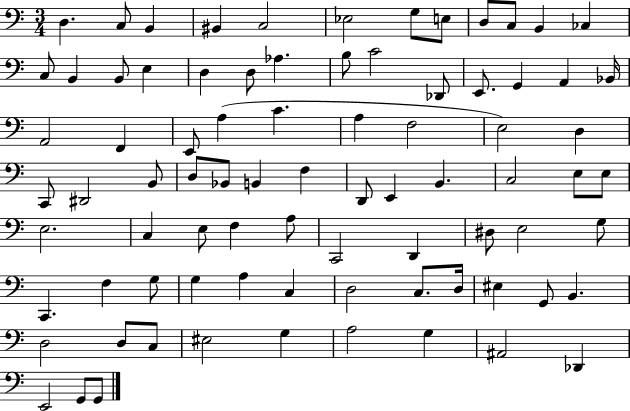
X:1
T:
M:3/4
L:1/8
K:C clef=bass
D,3 C, B,,2 | ^B,,2 C,4 | _E,4 G, =E, | D, C, B,,2 _C,2 |
C, B,,2 B,, E,2 | D,2 D, _A,3 | B, C4 _D,, | E,,3/2 G,,2 A,,2 _B,,/2 |
A,,4 F,,2 | E,, (A,2 C3 | A,2 F,4 | E,4) D,2 |
C,, ^D,,4 B,, | D, _B,, =B,,2 F,2 | D,, E,,2 B,,3 | C,4 E, E, |
E,6 | C,2 E, F,2 A, | C,,4 D,,2 | ^D, E,4 G, |
C,,3 F,2 G, | G,2 A,2 C,2 | D,4 C,3/2 D,/2 | ^E,2 G,, B,,3 |
D,4 D, C, | ^E,4 G,2 | A,4 G,2 | ^A,,4 _D,,2 |
E,,4 G,, G,, |]